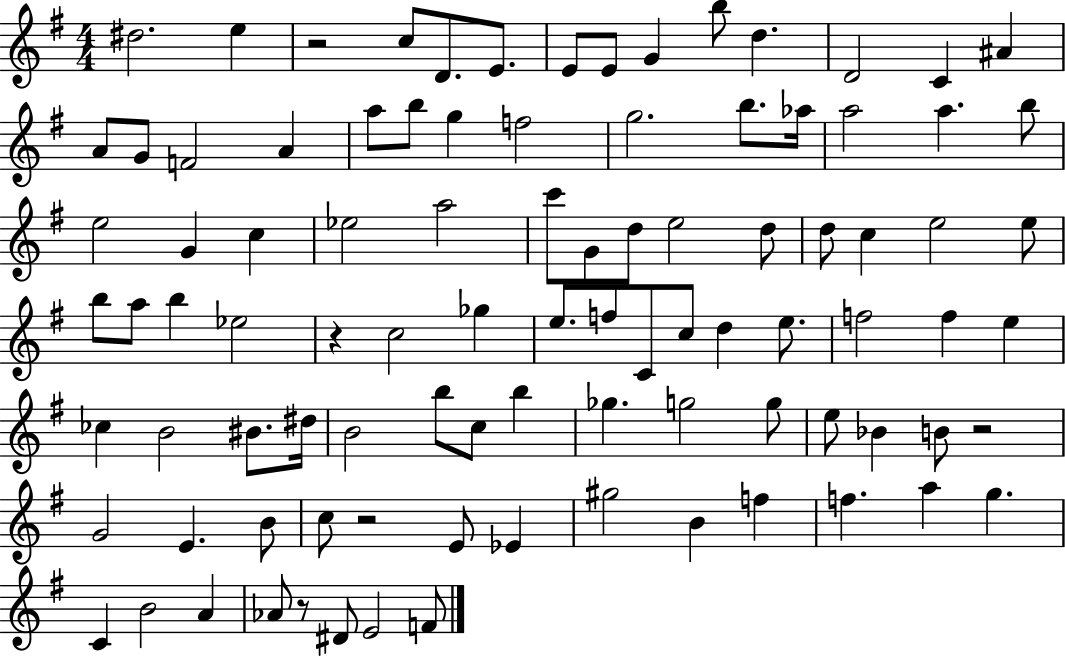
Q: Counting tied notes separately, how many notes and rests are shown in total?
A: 94